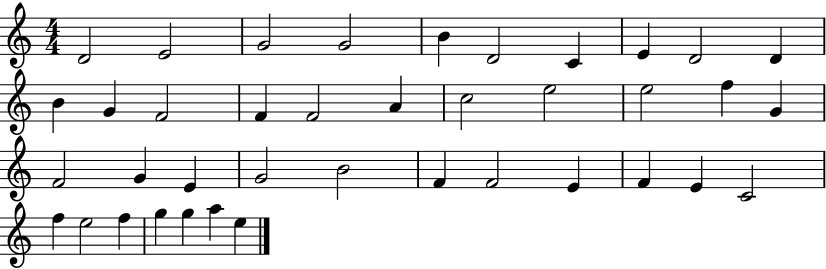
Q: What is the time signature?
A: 4/4